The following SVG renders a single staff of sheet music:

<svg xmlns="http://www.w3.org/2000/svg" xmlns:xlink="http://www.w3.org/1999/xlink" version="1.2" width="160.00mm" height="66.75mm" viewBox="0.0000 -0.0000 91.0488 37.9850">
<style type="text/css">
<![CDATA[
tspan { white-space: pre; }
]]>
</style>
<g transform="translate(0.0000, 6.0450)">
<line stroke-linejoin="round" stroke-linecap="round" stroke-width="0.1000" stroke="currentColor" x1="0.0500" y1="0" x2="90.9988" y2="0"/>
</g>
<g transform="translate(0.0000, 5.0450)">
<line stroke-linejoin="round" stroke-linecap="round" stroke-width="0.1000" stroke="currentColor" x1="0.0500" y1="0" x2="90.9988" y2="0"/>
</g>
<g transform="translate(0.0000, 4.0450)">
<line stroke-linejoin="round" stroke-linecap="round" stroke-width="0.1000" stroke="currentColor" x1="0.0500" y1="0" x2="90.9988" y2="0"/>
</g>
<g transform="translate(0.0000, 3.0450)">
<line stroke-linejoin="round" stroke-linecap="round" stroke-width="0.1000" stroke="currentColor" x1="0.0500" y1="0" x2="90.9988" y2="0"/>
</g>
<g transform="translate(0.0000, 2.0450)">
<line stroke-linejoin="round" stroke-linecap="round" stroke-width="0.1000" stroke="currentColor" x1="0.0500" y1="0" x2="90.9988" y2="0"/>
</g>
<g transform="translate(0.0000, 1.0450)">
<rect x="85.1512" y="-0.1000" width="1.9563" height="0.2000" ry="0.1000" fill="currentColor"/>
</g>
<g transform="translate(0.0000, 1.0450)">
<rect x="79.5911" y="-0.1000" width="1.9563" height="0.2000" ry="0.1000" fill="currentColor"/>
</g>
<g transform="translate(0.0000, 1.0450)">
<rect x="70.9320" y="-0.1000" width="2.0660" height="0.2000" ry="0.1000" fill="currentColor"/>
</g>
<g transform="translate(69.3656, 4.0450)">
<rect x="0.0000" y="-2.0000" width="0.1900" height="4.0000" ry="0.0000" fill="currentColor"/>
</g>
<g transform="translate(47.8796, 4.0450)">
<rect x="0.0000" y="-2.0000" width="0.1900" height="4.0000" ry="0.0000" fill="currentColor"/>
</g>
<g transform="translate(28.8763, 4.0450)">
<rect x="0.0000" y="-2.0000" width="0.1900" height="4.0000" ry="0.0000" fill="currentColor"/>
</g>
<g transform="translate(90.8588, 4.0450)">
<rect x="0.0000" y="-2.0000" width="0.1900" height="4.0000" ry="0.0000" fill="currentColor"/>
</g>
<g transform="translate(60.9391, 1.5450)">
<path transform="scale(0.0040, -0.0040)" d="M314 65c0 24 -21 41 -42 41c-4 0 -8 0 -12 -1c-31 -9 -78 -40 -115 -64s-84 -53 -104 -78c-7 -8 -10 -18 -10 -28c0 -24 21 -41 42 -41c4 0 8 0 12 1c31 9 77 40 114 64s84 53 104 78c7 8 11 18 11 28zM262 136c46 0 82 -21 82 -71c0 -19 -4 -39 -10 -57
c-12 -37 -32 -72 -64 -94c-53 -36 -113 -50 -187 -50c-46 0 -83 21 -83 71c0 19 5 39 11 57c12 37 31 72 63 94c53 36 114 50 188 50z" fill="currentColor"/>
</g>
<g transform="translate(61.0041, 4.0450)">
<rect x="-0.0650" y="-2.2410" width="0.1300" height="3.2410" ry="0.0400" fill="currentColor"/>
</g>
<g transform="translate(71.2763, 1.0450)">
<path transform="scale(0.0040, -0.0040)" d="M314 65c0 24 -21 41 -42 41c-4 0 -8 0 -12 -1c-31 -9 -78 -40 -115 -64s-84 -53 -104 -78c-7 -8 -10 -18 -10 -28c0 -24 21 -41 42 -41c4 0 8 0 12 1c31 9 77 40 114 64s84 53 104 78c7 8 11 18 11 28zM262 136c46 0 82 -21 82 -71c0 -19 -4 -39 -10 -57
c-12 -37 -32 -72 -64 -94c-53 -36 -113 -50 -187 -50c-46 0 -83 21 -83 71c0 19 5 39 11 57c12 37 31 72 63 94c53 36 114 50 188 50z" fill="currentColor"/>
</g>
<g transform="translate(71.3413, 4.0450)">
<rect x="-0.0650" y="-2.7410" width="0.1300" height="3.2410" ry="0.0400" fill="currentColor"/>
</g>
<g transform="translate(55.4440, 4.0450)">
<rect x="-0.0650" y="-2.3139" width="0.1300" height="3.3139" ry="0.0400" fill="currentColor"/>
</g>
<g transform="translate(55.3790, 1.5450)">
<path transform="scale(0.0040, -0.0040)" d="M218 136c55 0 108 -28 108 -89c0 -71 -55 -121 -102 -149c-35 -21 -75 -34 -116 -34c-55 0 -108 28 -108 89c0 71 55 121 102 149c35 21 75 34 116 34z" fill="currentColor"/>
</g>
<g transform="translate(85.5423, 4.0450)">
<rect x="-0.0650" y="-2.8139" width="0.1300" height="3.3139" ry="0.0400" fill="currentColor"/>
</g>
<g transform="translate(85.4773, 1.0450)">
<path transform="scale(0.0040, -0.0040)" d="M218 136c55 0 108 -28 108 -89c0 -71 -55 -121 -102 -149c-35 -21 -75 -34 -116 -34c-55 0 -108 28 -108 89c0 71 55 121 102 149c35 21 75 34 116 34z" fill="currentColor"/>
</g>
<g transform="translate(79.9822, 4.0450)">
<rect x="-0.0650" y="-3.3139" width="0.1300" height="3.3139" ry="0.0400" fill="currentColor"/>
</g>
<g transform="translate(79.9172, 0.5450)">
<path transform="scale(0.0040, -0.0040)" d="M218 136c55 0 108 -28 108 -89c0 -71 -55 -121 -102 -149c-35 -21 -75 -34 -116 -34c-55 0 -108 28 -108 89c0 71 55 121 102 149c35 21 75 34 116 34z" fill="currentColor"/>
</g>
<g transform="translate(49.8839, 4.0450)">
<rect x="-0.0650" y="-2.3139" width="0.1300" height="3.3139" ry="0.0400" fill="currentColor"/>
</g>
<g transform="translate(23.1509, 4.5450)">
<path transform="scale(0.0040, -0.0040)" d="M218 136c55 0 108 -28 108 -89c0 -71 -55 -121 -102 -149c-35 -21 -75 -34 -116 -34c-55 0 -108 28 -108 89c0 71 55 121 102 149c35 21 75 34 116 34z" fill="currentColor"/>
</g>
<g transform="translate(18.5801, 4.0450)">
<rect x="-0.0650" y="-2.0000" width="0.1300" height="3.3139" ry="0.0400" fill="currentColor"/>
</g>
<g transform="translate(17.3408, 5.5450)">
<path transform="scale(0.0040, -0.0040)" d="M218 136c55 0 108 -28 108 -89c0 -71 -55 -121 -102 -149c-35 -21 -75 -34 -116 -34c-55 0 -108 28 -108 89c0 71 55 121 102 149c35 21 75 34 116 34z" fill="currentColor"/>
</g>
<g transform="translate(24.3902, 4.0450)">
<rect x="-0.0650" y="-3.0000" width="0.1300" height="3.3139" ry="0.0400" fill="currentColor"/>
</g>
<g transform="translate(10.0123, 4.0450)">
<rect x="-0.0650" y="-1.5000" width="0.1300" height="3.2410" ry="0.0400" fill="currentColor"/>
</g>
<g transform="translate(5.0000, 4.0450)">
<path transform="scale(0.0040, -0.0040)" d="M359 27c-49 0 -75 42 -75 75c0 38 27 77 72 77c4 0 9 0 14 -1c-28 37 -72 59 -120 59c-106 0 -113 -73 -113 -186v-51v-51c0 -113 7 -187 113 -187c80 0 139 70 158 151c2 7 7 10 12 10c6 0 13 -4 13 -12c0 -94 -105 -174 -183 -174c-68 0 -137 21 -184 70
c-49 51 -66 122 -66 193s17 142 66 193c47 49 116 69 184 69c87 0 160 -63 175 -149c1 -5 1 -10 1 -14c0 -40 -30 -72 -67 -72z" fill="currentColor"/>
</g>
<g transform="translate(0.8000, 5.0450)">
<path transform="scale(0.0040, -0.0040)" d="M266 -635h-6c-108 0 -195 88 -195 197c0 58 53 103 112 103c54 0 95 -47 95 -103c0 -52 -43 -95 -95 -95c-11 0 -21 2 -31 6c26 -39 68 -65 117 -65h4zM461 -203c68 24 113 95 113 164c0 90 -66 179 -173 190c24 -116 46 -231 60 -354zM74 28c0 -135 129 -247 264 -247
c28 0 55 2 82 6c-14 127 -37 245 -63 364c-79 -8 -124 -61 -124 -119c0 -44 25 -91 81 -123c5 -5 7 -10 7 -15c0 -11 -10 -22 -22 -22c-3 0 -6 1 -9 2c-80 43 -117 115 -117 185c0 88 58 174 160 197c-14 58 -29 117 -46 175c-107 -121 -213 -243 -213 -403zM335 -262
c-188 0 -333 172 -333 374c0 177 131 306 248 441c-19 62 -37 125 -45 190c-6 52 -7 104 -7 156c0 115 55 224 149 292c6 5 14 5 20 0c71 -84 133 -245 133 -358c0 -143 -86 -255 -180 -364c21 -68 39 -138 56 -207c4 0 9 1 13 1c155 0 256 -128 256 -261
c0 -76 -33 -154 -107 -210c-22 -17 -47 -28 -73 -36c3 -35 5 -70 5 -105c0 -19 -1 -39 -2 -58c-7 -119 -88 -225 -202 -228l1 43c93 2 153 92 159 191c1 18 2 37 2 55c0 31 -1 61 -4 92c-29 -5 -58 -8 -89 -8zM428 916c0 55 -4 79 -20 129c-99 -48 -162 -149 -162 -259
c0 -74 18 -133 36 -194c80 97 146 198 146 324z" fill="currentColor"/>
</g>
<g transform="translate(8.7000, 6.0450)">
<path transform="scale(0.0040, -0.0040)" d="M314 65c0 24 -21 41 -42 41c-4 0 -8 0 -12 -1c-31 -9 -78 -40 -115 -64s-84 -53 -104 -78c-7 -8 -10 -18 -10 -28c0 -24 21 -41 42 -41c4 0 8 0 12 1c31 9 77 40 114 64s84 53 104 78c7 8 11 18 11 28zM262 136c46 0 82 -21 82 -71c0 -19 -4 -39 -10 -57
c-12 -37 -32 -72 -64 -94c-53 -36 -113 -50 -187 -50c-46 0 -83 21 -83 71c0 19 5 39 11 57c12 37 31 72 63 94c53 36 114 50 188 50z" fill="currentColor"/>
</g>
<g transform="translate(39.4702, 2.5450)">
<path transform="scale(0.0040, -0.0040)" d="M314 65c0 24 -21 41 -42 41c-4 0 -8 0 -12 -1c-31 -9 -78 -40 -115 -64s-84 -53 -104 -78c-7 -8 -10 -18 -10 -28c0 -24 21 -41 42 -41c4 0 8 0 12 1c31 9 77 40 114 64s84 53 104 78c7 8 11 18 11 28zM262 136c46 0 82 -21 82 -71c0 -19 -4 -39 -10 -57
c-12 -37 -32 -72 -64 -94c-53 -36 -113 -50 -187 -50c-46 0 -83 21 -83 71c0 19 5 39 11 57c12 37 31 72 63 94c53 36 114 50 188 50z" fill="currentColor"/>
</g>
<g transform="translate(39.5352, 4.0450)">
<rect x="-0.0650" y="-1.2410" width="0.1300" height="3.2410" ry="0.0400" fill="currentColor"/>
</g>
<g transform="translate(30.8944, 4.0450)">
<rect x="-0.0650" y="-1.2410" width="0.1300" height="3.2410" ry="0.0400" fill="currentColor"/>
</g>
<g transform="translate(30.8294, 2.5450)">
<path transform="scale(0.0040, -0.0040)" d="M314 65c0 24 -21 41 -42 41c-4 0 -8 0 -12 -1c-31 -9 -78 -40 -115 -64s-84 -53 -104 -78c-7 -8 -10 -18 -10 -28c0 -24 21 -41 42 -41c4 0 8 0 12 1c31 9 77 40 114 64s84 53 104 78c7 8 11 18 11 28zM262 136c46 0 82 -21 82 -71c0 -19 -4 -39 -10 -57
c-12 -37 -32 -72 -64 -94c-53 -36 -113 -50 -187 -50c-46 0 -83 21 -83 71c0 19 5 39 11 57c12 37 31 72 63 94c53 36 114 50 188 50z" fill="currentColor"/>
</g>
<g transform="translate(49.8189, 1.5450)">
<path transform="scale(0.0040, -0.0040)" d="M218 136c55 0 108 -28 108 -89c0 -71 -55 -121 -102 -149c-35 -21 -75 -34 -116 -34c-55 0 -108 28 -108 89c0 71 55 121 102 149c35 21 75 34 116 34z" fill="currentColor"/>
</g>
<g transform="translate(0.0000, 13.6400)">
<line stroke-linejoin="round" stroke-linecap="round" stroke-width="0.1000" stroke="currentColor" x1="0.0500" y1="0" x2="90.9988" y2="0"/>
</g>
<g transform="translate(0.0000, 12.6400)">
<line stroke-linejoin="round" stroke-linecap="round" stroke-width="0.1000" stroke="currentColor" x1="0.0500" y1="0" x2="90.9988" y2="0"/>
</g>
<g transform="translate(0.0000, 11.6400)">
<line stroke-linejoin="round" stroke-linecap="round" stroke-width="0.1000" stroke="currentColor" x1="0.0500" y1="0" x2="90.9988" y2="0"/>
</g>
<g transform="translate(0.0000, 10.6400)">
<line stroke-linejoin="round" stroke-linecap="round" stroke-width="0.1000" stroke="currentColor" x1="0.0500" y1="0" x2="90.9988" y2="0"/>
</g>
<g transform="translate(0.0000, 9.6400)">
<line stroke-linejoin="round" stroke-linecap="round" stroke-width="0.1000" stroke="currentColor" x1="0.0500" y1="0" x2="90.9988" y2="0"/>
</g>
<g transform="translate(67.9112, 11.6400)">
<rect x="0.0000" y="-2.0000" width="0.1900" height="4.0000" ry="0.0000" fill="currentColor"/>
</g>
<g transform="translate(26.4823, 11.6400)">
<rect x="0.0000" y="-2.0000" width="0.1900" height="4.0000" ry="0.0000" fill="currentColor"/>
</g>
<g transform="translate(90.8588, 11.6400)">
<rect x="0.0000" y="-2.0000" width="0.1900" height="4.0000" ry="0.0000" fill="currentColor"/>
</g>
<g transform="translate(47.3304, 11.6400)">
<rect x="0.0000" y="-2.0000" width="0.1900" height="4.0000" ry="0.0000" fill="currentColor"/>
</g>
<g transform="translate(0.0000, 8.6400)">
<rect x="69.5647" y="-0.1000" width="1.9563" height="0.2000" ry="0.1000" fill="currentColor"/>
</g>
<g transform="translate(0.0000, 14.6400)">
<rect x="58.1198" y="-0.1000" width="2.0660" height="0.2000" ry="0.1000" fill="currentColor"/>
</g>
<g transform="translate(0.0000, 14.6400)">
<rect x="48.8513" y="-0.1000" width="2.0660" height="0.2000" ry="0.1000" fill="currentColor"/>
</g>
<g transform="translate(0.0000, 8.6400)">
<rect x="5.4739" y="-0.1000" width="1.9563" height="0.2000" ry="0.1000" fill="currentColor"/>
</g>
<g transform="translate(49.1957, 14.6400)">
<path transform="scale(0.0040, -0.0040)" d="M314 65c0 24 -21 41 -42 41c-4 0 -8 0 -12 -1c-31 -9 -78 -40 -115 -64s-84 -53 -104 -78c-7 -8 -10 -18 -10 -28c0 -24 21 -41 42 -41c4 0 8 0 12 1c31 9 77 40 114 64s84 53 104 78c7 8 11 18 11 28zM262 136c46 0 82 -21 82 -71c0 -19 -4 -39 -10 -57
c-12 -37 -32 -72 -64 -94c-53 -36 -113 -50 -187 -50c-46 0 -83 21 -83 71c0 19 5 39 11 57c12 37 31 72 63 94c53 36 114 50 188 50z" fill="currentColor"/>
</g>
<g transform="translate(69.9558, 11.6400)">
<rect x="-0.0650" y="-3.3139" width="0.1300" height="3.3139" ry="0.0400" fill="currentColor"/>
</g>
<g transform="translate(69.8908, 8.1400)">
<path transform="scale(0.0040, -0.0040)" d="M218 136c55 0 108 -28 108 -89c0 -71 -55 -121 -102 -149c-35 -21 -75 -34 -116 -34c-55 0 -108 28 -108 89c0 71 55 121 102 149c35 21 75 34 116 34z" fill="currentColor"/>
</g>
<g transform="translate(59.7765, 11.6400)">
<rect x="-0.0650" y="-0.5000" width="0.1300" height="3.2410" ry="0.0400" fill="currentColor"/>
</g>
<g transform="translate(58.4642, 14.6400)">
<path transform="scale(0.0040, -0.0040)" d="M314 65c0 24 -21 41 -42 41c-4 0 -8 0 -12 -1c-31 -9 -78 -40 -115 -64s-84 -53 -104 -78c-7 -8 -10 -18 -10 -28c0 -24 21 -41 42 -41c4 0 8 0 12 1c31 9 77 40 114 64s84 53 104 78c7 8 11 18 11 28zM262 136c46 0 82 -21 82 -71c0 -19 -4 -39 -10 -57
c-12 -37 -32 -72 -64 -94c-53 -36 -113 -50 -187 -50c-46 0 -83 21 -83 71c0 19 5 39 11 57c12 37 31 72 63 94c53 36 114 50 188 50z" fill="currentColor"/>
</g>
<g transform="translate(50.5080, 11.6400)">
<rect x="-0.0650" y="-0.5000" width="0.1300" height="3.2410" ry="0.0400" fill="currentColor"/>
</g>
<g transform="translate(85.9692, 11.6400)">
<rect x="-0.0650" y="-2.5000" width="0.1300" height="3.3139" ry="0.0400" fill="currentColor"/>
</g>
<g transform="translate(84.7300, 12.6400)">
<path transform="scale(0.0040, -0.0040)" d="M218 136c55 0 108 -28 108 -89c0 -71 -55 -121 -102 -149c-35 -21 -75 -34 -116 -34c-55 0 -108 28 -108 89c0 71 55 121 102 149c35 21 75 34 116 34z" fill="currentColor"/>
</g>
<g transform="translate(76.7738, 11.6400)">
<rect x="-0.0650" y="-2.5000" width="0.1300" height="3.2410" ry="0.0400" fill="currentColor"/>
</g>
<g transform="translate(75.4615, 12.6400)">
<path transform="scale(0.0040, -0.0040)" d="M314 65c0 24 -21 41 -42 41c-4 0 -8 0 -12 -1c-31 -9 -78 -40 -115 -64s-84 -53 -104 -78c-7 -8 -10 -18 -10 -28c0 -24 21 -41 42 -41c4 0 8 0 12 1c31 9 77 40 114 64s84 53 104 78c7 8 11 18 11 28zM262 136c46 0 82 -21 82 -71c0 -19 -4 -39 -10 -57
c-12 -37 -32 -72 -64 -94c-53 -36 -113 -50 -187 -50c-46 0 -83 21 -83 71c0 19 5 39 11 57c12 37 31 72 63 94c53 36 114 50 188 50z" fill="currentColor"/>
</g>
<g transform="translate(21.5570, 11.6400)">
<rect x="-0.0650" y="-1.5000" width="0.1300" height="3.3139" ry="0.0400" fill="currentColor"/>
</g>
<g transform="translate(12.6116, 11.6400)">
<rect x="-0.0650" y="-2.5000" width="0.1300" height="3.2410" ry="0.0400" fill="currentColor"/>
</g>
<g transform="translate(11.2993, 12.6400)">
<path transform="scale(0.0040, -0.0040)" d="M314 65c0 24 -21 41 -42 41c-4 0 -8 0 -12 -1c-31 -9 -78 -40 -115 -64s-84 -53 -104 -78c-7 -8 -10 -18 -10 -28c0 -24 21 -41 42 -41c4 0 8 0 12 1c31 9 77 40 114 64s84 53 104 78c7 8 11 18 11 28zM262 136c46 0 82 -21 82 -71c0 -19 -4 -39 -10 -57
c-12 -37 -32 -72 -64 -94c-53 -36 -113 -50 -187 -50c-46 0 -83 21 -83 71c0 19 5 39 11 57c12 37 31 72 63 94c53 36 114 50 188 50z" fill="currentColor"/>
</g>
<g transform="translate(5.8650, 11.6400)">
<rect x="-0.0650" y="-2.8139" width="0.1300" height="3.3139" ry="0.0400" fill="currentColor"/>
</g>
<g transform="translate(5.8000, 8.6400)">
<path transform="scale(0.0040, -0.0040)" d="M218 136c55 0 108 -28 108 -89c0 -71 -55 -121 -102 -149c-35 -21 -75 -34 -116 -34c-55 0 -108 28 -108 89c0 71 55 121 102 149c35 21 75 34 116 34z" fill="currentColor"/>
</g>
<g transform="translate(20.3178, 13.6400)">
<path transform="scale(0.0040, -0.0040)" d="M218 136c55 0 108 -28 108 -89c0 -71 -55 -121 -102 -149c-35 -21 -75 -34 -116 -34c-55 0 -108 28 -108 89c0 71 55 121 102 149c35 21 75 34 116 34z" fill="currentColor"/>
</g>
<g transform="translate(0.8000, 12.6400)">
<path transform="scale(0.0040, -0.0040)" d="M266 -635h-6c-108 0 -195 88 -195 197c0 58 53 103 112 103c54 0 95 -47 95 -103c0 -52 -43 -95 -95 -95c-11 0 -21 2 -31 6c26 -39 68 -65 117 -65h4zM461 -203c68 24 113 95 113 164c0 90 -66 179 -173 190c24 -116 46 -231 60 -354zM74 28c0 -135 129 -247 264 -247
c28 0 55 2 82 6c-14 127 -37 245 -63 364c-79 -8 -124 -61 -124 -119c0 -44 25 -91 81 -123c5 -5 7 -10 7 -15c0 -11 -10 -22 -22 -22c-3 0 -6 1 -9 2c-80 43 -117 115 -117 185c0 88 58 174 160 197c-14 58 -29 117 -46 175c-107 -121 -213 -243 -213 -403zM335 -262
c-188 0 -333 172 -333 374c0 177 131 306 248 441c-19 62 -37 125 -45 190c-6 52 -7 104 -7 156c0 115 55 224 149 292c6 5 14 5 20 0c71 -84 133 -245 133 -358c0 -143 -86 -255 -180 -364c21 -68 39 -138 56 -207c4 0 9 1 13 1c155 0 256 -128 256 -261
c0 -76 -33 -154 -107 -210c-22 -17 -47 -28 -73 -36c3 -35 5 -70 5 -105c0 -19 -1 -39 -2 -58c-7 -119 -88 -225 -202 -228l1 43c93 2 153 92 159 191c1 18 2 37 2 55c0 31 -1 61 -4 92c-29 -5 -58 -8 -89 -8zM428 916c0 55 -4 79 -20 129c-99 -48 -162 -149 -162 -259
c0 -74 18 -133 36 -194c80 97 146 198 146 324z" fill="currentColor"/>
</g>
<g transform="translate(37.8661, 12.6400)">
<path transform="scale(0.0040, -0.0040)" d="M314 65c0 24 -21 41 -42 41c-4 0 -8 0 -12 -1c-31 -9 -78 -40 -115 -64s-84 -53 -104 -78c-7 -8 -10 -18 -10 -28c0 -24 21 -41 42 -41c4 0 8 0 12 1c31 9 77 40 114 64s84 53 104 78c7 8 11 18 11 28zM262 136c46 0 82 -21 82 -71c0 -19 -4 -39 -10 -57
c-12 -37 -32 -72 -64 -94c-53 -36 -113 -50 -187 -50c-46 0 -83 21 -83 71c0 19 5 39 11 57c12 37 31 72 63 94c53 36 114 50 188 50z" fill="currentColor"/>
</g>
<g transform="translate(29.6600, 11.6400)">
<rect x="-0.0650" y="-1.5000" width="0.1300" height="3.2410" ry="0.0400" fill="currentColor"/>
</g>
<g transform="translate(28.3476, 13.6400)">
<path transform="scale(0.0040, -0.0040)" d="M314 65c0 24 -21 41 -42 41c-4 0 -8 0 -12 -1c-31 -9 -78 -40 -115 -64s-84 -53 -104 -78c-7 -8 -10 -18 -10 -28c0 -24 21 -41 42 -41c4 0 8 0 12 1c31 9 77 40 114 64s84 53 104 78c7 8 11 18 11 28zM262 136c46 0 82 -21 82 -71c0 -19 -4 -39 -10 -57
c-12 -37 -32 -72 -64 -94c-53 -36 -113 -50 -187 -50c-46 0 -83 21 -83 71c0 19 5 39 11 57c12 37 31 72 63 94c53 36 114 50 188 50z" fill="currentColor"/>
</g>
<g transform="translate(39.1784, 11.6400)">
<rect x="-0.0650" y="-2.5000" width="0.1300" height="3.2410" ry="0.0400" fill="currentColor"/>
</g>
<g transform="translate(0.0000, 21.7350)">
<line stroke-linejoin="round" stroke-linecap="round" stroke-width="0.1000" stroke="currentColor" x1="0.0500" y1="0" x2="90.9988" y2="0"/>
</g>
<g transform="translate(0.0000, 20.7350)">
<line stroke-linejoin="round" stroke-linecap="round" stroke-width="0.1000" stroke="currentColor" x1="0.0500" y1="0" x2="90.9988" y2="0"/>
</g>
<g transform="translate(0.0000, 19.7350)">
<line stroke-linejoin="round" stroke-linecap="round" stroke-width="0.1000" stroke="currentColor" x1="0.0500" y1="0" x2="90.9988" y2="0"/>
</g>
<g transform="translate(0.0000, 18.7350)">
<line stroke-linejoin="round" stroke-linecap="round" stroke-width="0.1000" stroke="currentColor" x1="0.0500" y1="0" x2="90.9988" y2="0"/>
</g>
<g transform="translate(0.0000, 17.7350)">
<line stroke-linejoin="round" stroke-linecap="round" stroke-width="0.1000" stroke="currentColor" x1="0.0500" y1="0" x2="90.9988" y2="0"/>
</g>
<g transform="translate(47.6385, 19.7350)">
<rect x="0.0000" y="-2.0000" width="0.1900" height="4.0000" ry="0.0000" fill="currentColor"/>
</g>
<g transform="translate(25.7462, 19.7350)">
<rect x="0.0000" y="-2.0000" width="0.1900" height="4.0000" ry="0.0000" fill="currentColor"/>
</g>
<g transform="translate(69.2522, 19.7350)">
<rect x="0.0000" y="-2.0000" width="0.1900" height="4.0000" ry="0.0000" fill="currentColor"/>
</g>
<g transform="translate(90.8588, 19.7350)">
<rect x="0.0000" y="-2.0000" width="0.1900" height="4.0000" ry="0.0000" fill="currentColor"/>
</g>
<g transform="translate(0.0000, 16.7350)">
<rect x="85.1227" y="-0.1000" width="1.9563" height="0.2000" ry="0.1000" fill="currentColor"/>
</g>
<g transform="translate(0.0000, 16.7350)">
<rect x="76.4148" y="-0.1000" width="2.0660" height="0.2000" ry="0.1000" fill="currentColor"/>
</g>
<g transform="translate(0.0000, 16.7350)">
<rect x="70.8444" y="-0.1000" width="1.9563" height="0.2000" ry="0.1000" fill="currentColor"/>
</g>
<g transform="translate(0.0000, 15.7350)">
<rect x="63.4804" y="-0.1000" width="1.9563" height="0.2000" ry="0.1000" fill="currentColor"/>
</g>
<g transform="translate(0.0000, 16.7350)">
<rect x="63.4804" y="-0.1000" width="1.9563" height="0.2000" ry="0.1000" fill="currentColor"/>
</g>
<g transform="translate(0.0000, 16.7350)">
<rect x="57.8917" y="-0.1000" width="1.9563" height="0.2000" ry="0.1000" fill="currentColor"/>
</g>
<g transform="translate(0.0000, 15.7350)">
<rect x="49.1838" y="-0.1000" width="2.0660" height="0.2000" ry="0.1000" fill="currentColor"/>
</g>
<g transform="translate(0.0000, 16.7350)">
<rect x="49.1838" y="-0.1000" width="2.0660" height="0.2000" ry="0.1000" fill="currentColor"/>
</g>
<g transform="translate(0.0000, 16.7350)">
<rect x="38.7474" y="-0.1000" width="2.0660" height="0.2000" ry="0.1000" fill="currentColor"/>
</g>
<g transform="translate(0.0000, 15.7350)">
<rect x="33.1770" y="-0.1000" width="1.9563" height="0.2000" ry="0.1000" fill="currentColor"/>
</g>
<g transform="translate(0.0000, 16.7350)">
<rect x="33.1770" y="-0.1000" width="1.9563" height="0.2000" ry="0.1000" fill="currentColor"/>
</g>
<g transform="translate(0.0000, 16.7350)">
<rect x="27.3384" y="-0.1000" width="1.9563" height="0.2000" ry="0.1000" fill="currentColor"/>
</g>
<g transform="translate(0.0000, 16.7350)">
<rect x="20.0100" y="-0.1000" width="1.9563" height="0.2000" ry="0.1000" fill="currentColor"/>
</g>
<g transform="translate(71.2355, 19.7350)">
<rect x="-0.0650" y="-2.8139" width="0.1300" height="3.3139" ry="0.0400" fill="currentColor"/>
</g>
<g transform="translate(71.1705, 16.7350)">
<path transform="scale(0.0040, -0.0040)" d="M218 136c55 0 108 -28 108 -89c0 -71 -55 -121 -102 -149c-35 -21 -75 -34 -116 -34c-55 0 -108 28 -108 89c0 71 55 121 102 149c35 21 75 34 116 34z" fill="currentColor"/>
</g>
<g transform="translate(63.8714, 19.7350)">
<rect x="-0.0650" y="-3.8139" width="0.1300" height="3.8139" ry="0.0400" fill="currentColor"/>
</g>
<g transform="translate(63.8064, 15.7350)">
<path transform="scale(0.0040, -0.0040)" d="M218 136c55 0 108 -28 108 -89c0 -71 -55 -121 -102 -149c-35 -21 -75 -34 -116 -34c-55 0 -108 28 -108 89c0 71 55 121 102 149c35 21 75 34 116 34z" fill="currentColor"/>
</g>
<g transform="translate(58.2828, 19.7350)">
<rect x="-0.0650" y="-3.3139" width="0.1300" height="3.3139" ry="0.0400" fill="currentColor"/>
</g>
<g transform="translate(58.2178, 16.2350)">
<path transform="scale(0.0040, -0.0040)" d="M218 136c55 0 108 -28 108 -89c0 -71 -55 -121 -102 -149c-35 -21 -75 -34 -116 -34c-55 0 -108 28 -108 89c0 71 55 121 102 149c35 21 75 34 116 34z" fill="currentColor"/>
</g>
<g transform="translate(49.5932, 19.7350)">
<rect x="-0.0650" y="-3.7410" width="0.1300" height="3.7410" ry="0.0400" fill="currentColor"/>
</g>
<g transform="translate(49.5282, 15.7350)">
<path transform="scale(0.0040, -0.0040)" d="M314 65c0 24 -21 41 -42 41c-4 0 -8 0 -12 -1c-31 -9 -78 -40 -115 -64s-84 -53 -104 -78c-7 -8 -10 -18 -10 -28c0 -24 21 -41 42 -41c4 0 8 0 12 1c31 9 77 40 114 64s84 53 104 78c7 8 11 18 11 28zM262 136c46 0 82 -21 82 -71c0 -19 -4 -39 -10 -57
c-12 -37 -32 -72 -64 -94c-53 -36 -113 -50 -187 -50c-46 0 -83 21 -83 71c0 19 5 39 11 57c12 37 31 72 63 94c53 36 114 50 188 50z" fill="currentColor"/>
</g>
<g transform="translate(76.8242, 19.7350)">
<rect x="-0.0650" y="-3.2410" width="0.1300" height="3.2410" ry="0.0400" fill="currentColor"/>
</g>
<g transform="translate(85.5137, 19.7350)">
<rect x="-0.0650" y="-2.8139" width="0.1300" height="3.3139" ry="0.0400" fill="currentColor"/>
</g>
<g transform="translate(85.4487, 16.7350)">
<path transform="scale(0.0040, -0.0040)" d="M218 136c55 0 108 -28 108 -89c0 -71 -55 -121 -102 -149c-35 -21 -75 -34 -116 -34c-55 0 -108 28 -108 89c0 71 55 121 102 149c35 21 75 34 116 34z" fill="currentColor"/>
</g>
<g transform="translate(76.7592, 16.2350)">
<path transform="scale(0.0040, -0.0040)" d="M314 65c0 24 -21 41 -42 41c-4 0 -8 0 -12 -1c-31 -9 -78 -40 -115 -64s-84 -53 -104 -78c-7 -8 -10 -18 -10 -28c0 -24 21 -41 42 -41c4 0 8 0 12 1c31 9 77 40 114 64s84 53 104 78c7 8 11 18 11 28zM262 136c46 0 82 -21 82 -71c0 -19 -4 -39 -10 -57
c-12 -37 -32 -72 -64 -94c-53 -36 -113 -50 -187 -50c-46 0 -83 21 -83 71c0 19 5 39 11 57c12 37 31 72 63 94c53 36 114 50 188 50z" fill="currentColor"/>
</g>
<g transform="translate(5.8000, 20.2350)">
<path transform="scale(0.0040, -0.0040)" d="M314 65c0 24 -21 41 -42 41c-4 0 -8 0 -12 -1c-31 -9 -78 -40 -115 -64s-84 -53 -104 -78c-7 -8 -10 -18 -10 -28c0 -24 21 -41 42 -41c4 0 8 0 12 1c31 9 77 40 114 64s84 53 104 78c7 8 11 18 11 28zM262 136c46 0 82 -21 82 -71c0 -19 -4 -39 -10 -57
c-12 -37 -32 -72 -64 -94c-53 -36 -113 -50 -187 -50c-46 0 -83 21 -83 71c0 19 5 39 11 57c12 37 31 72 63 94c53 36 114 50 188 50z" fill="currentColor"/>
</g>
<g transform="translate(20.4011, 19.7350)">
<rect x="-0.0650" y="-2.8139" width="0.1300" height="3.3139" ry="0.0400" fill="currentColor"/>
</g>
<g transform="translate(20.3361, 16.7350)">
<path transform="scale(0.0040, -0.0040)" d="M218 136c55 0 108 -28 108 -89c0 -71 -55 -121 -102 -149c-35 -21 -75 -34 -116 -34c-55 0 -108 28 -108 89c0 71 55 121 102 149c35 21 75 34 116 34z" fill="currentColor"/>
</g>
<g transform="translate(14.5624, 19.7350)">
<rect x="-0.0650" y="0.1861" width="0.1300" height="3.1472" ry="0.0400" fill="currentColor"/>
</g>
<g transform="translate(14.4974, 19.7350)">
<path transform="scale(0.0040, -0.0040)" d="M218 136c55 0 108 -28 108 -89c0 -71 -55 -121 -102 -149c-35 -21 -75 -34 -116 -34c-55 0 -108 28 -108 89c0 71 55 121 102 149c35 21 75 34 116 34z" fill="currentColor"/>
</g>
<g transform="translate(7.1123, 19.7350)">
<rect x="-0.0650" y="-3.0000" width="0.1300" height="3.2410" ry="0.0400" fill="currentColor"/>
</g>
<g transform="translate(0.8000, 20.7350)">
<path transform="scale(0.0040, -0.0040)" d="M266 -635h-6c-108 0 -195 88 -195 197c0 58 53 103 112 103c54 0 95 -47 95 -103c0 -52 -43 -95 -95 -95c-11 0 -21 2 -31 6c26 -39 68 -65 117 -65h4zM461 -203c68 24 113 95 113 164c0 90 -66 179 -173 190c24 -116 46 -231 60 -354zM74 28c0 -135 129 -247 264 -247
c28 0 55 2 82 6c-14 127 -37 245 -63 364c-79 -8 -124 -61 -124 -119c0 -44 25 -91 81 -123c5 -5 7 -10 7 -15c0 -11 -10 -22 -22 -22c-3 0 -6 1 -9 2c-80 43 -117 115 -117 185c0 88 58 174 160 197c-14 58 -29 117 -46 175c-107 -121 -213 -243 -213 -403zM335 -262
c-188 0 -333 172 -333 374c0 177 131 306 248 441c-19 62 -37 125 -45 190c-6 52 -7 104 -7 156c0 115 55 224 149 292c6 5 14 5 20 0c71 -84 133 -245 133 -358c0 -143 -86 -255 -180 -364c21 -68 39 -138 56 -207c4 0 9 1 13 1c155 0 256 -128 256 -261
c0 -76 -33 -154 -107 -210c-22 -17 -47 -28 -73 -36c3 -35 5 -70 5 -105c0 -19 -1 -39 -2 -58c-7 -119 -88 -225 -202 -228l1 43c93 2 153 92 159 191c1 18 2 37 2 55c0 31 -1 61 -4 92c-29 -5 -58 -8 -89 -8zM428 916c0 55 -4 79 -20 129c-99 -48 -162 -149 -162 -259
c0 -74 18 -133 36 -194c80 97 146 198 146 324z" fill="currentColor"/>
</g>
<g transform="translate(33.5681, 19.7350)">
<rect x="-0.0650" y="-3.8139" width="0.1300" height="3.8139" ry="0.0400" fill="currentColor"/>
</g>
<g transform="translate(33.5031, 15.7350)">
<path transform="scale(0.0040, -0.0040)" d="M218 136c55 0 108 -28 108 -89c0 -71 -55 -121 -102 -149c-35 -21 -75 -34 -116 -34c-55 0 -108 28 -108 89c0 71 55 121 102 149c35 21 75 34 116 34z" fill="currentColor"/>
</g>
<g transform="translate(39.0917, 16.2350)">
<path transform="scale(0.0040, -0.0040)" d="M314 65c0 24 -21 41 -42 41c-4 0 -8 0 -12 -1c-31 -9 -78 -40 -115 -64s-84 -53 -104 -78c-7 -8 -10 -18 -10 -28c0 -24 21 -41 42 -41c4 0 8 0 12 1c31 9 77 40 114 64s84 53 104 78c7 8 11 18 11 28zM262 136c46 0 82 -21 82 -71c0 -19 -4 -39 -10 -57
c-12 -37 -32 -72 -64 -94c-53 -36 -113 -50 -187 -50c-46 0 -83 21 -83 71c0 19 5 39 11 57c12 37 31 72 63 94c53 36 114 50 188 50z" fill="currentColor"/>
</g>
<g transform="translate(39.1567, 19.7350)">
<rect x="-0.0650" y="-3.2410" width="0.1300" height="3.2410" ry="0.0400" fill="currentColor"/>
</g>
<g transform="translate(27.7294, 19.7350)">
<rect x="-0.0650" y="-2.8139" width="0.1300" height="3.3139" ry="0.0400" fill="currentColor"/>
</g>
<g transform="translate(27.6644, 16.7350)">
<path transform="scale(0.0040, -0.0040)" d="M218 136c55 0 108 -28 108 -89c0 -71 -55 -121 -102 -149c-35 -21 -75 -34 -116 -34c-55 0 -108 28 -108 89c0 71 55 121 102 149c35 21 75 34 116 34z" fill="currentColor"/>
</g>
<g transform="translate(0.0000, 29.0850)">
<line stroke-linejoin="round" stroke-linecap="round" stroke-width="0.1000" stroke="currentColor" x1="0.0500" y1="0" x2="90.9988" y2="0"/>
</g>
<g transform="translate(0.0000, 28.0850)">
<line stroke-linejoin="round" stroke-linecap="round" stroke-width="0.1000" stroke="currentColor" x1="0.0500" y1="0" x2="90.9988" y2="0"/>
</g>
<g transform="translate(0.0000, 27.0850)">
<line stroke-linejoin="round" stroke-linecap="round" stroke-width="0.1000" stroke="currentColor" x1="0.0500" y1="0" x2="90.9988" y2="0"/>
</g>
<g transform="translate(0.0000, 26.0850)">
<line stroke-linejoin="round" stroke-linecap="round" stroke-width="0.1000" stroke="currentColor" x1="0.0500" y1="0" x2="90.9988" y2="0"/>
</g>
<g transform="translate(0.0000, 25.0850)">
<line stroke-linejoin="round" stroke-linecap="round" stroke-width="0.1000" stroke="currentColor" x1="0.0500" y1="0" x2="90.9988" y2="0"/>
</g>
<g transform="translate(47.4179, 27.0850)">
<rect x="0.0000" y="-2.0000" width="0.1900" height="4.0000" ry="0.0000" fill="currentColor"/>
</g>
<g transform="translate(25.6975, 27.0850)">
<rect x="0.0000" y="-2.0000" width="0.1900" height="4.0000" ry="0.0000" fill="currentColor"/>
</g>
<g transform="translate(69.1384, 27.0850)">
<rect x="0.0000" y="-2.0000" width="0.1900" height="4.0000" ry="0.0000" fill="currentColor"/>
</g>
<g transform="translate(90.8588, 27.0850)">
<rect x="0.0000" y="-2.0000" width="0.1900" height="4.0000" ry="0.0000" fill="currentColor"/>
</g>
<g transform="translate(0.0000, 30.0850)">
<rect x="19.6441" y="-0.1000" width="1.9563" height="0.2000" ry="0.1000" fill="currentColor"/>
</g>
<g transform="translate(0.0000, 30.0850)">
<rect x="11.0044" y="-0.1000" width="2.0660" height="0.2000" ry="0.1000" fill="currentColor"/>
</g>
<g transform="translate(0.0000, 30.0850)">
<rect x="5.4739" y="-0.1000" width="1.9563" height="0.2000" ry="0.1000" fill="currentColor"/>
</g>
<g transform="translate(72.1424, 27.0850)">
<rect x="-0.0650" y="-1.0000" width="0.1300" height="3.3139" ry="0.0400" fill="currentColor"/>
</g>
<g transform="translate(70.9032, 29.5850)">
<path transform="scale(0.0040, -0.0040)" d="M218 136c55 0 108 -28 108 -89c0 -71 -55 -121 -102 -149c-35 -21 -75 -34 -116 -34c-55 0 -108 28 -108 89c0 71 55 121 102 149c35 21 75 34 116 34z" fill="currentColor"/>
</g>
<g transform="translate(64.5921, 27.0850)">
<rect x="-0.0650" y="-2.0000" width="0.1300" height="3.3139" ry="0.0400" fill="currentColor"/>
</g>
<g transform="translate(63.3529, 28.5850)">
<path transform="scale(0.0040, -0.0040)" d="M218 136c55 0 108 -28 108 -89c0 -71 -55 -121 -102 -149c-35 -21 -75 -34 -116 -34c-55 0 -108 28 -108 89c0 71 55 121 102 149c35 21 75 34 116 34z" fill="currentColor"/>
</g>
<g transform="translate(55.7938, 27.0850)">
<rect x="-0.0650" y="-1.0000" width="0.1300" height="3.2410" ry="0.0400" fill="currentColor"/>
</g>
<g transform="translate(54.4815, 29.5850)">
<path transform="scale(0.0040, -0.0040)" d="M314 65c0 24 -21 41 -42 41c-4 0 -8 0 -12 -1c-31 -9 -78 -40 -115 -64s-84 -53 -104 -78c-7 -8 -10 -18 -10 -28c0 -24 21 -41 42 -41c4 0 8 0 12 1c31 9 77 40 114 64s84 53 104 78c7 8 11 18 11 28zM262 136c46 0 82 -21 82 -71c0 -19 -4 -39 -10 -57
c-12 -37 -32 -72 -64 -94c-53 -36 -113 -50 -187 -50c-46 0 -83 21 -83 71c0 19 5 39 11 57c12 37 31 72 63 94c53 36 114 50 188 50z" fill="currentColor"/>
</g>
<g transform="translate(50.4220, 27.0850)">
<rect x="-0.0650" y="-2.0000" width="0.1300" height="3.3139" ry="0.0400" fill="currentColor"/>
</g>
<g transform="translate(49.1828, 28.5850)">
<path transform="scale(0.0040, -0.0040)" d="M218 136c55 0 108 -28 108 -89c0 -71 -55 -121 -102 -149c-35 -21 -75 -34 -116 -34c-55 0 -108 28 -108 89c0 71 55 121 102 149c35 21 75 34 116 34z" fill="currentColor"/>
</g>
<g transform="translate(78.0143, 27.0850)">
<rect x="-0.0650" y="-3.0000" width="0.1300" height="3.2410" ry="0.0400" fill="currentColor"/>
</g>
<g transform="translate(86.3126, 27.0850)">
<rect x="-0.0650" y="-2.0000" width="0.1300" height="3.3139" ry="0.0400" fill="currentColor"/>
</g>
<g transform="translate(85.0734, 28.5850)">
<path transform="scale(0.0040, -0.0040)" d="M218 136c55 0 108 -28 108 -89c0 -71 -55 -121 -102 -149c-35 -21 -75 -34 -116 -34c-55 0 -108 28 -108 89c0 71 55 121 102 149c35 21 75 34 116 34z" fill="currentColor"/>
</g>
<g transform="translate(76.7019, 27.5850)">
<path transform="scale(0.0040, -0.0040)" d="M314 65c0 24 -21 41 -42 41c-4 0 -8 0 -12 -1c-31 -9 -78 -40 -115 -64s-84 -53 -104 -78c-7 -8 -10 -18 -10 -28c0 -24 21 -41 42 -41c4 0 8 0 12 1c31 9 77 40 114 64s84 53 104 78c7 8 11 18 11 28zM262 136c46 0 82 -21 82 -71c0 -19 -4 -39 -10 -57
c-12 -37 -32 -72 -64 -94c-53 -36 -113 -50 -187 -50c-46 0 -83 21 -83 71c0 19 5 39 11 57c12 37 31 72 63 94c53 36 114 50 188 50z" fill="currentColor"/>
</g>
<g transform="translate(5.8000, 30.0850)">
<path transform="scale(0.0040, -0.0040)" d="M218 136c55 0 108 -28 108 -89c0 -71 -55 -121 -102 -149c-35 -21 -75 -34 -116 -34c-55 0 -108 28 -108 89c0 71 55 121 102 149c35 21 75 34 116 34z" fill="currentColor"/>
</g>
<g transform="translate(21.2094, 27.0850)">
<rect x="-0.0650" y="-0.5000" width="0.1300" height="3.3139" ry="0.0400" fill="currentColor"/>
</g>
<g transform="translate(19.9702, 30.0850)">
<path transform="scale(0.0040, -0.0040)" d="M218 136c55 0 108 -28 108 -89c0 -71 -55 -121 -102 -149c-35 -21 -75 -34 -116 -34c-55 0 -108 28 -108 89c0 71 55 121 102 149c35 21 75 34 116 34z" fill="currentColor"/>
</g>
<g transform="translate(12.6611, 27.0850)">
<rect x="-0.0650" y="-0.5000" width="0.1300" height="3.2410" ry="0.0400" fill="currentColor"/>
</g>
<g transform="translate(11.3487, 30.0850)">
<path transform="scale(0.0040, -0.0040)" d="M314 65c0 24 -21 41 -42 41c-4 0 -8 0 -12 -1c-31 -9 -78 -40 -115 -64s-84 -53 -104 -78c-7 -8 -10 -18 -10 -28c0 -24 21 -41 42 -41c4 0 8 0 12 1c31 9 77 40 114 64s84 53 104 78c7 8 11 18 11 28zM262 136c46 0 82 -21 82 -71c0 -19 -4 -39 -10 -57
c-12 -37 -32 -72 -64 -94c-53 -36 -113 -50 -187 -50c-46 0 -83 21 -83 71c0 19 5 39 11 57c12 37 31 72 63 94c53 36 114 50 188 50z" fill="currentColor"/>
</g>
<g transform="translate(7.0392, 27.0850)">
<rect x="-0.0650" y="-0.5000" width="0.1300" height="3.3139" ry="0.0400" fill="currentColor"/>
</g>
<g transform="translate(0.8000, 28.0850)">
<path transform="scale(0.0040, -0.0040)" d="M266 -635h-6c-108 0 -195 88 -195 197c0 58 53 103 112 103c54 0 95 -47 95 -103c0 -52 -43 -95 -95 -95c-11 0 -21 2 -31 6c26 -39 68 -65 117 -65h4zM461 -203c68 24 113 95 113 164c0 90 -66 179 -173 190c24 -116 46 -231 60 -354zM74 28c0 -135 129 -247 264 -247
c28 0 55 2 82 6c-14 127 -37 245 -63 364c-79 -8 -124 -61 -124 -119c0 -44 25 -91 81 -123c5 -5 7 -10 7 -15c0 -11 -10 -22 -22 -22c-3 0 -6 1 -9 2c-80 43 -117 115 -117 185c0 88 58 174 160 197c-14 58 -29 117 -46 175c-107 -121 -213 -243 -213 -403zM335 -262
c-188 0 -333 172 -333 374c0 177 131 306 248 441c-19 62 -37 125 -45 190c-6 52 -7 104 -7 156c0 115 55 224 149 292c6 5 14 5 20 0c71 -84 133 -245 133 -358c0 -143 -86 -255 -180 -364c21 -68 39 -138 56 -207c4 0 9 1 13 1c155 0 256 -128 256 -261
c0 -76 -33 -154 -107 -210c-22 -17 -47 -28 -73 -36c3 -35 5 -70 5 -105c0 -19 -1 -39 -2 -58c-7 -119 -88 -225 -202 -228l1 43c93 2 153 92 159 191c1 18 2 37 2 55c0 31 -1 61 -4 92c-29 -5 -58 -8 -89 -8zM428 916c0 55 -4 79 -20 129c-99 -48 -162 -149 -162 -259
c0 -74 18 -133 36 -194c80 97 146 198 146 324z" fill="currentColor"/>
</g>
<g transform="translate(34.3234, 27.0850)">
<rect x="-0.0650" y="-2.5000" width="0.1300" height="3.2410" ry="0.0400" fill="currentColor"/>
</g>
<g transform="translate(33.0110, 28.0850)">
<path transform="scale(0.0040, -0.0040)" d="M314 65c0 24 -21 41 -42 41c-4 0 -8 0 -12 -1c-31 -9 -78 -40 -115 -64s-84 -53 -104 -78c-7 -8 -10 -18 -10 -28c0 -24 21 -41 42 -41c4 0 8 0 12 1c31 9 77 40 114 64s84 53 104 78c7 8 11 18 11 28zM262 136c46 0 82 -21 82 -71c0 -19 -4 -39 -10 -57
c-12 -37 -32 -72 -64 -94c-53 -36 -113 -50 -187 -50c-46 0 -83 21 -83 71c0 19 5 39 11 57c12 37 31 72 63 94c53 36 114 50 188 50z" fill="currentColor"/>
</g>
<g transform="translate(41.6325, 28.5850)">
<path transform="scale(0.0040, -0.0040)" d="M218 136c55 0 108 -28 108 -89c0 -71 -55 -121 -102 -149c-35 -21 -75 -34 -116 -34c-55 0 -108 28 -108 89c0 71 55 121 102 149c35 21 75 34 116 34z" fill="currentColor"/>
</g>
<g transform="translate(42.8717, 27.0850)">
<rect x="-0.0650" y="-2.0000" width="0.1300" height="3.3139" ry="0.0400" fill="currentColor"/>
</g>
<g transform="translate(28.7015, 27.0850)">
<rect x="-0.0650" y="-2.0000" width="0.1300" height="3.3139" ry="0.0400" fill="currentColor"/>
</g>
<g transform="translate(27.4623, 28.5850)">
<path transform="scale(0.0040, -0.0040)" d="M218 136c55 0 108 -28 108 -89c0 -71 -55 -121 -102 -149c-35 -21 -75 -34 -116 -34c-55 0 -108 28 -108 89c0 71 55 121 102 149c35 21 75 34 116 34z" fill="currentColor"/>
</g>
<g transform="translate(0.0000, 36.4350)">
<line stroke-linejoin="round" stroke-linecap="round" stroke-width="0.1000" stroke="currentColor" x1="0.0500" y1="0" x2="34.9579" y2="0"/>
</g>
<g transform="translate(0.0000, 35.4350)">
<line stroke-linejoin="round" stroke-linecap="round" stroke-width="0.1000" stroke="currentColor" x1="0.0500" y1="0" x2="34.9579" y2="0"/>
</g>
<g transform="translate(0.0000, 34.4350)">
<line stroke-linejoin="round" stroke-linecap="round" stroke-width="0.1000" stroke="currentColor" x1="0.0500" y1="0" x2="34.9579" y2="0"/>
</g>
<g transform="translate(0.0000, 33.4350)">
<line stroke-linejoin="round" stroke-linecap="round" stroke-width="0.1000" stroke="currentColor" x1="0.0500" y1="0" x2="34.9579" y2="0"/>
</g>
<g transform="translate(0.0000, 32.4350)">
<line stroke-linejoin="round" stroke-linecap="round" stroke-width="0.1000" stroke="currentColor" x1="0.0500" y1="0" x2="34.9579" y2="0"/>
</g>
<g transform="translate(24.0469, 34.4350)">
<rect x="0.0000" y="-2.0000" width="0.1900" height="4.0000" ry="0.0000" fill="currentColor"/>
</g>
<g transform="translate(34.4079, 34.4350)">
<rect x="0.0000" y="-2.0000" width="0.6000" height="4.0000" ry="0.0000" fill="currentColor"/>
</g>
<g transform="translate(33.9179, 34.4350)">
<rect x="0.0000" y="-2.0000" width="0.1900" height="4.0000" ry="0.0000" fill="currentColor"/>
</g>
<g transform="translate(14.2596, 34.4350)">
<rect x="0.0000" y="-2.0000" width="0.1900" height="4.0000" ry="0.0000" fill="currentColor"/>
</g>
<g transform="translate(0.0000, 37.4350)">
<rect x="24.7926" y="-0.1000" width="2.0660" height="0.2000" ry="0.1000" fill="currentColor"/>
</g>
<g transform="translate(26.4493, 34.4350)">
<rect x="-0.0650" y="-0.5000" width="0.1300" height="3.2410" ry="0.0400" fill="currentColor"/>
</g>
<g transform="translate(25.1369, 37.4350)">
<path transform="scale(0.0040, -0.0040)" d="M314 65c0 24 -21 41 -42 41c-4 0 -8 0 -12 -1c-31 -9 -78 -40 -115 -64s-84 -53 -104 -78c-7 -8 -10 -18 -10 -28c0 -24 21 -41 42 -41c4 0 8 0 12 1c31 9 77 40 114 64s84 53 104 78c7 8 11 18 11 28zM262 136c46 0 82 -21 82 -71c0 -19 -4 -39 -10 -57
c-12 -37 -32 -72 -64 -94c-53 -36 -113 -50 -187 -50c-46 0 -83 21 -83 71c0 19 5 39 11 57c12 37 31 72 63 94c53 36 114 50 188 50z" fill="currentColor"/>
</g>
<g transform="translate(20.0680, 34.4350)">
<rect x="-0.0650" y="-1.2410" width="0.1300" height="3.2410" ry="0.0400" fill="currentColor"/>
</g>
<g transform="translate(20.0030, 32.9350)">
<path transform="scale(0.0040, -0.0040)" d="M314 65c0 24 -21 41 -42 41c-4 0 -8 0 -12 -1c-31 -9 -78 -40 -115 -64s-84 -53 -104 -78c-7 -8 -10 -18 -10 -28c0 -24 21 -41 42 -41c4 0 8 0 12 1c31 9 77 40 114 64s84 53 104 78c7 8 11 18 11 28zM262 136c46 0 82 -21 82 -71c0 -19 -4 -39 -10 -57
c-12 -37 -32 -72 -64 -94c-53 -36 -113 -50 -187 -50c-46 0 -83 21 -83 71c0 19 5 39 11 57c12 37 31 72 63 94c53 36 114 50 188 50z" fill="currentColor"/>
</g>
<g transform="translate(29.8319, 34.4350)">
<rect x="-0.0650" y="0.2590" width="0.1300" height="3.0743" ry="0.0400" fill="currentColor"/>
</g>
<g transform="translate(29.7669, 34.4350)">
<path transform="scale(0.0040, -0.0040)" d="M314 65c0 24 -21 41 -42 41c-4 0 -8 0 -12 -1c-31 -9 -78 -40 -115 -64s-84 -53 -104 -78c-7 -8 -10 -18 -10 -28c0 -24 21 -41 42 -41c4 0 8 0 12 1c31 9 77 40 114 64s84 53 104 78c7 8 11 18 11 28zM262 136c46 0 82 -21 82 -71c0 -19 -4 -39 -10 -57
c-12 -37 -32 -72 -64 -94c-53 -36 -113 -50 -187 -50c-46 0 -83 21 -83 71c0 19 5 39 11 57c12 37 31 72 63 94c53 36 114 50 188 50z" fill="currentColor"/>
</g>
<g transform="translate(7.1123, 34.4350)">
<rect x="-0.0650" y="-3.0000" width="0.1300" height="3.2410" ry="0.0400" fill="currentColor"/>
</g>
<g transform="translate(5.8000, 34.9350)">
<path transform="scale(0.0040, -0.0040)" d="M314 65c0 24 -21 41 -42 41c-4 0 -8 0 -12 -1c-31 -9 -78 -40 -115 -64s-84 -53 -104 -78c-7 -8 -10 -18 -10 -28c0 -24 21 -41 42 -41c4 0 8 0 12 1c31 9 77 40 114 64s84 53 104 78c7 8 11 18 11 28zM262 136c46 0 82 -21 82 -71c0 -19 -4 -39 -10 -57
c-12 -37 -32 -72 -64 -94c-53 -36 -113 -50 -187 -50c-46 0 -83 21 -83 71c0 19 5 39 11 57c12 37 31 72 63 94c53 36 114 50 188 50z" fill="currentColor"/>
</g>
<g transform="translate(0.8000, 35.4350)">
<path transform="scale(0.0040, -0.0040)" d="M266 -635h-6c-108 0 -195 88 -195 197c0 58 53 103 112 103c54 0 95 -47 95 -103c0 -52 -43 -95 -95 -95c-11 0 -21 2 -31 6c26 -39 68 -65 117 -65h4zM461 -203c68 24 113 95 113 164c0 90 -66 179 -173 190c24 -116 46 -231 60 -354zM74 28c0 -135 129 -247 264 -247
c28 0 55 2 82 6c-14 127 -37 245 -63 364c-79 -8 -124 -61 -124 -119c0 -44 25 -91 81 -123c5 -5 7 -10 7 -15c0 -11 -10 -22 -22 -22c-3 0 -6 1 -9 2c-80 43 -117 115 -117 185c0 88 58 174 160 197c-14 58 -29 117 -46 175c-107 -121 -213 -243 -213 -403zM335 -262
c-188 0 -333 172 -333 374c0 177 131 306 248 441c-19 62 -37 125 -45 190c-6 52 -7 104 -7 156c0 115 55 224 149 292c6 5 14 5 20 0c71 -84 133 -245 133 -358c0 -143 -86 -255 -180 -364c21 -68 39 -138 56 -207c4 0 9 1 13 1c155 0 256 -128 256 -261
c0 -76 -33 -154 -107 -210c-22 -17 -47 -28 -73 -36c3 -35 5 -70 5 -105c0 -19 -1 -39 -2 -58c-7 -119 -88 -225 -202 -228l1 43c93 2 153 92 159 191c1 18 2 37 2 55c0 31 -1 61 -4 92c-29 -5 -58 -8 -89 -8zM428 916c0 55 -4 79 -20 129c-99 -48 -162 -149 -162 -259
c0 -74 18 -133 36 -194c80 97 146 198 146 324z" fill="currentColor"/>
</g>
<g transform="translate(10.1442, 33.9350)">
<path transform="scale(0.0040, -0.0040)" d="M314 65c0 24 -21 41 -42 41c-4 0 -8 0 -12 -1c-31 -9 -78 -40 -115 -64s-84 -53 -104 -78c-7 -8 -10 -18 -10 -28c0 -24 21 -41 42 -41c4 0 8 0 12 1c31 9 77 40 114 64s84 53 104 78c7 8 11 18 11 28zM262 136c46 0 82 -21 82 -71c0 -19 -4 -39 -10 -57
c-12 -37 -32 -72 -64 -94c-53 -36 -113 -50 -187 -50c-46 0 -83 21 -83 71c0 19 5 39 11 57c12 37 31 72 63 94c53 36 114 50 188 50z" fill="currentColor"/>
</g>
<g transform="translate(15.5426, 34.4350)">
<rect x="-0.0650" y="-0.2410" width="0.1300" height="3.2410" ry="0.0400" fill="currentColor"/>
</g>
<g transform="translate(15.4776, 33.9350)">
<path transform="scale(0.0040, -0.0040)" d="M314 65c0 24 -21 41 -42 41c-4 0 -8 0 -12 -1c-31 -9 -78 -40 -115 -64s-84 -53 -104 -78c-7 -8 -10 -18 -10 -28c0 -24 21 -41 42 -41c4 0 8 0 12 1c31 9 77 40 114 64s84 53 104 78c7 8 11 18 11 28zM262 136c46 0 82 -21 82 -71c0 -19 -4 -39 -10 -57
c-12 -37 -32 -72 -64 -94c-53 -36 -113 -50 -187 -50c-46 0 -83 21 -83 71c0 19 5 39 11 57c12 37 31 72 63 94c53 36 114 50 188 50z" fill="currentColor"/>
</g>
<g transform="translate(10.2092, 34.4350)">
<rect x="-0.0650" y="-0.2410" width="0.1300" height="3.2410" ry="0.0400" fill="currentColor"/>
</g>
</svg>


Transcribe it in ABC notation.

X:1
T:
M:C
L:1/8
K:C
E4 F2 A2 | e4 e4 | g2 g2 g4 | a4 b2 a2 |
a2 G4 E2 | E4 G4 | C4 C4 | b2 G4 G2 |
A4 B2 a2 | a2 c'2 b4 | c'4 b2 c'2 | a2 b4 a2 |
C2 C4 C2 | F2 G4 F2 | F2 D4 F2 | D2 A4 F2 |
A4 c4 | c4 e4 | C4 B4 |]